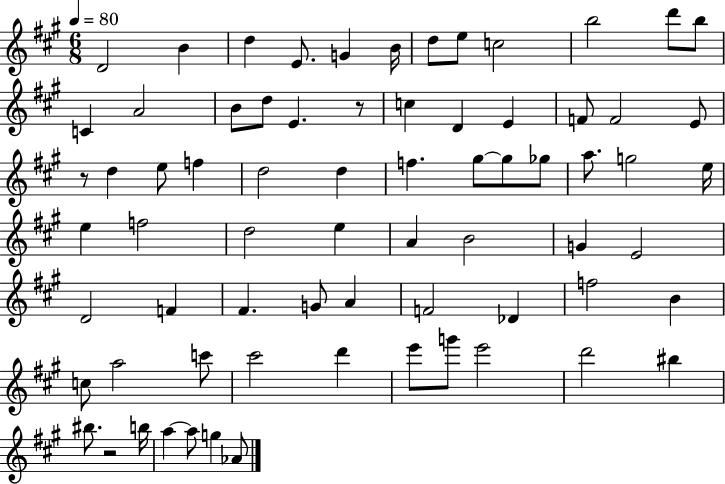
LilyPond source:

{
  \clef treble
  \numericTimeSignature
  \time 6/8
  \key a \major
  \tempo 4 = 80
  d'2 b'4 | d''4 e'8. g'4 b'16 | d''8 e''8 c''2 | b''2 d'''8 b''8 | \break c'4 a'2 | b'8 d''8 e'4. r8 | c''4 d'4 e'4 | f'8 f'2 e'8 | \break r8 d''4 e''8 f''4 | d''2 d''4 | f''4. gis''8~ gis''8 ges''8 | a''8. g''2 e''16 | \break e''4 f''2 | d''2 e''4 | a'4 b'2 | g'4 e'2 | \break d'2 f'4 | fis'4. g'8 a'4 | f'2 des'4 | f''2 b'4 | \break c''8 a''2 c'''8 | cis'''2 d'''4 | e'''8 g'''8 e'''2 | d'''2 bis''4 | \break bis''8. r2 b''16 | a''4~ a''8 g''4 aes'8 | \bar "|."
}